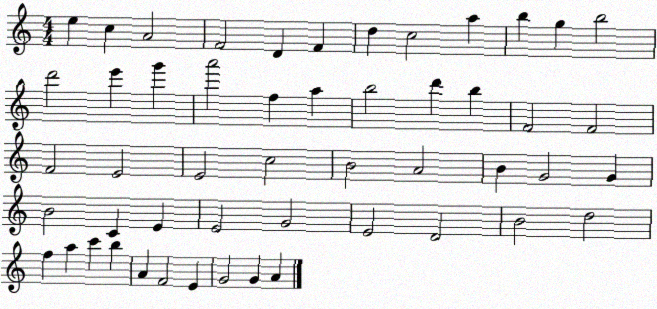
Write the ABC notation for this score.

X:1
T:
M:4/4
L:1/8
K:C
e2 c2 A4 | F4 D2 F2 | d2 c4 a2 | b2 g2 b4 |
d'4 e'2 g'2 | a'4 f2 a2 | b4 d'2 b2 | F4 F4 |
F4 E4 | E4 c4 | B4 A4 | B2 G4 G2 |
B4 C2 E2 | E4 G4 | E4 D4 | B4 d4 |
f2 a2 c'2 b2 | A2 F4 E2 | G4 G2 A2 |]